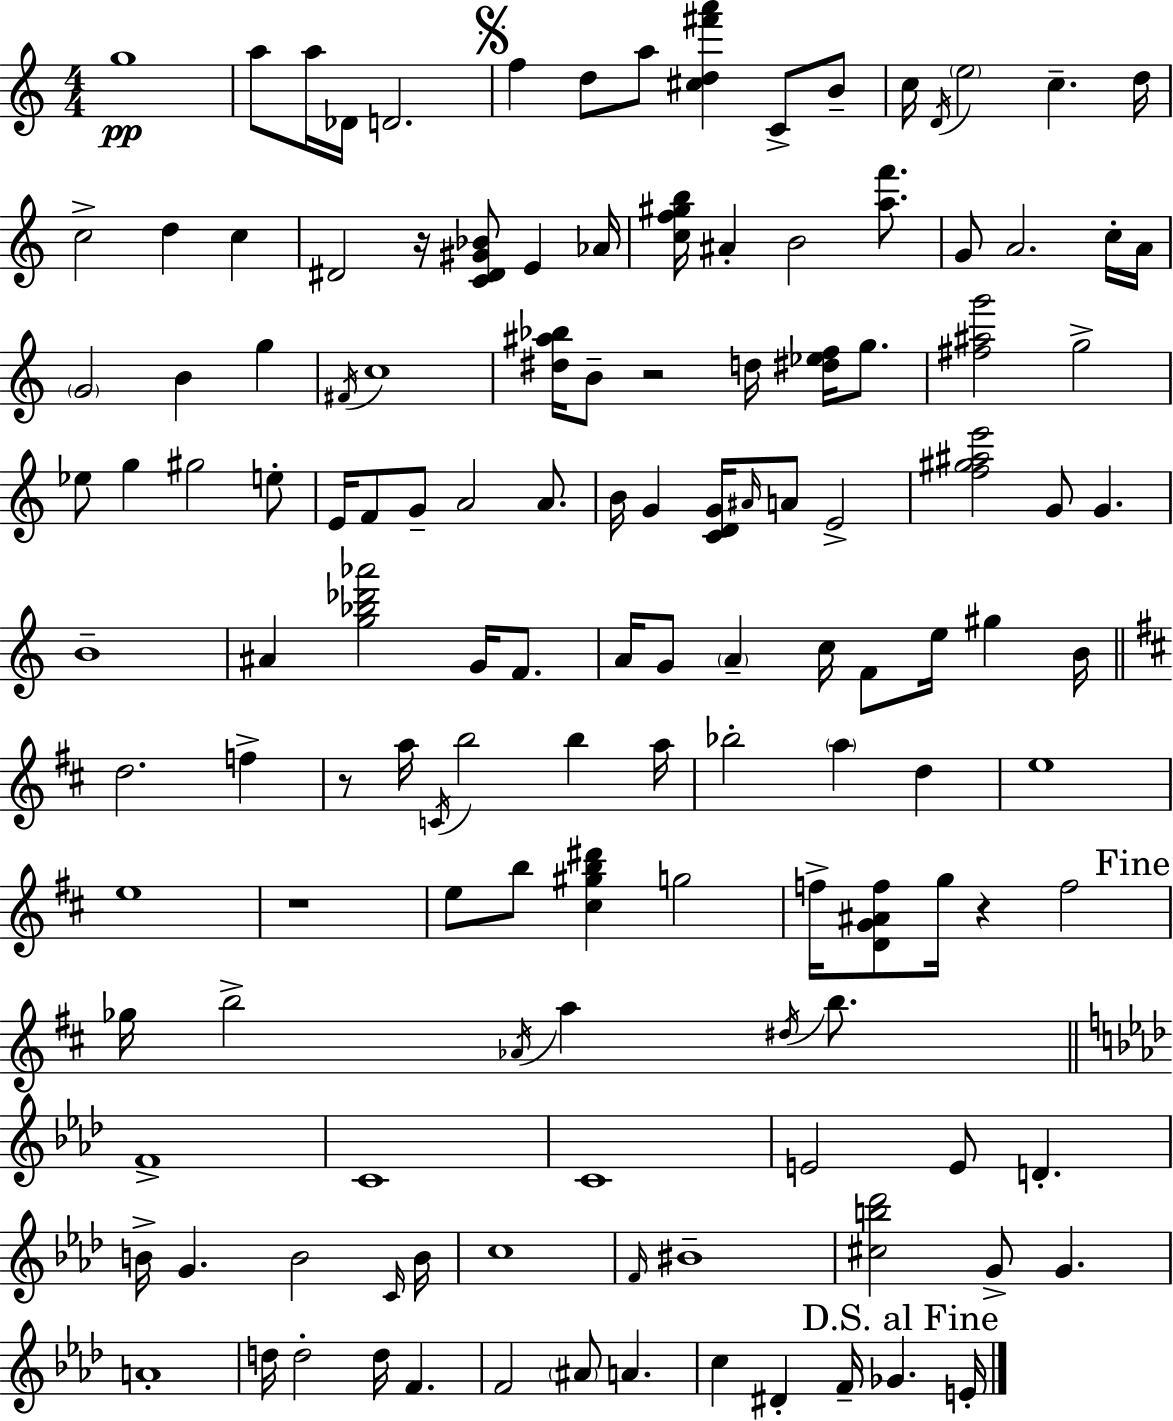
{
  \clef treble
  \numericTimeSignature
  \time 4/4
  \key c \major
  g''1\pp | a''8 a''16 des'16 d'2. | \mark \markup { \musicglyph "scripts.segno" } f''4 d''8 a''8 <cis'' d'' fis''' a'''>4 c'8-> b'8-- | c''16 \acciaccatura { d'16 } \parenthesize e''2 c''4.-- d''16 | \break c''2-> d''4 c''4 | dis'2 r16 <c' dis' gis' bes'>8 e'4 aes'16 | <c'' f'' gis'' b''>16 ais'4-. b'2 <a'' f'''>8. | g'8 a'2. c''16-. a'16 | \break \parenthesize g'2 b'4 g''4 | \acciaccatura { fis'16 } c''1 | <dis'' ais'' bes''>16 b'8-- r2 d''16 <dis'' ees'' f''>16 g''8. | <fis'' ais'' g'''>2 g''2-> | \break ees''8 g''4 gis''2 e''8-. | e'16 f'8 g'8-- a'2 a'8. | b'16 g'4 <c' d' g'>16 \grace { ais'16 } a'8 e'2-> | <f'' gis'' ais'' e'''>2 g'8 g'4. | \break b'1-- | ais'4 <g'' bes'' des''' aes'''>2 g'16 f'8. | a'16 g'8 \parenthesize a'4-- c''16 f'8 e''16 gis''4 b'16 | \bar "||" \break \key d \major d''2. f''4-> | r8 a''16 \acciaccatura { c'16 } b''2 b''4 a''16 | bes''2-. \parenthesize a''4 d''4 | e''1 | \break e''1 | r1 | e''8 b''8 <cis'' gis'' b'' dis'''>4 g''2 | f''16-> <d' g' ais' f''>8 g''16 r4 f''2 | \break \once \override Score.RehearsalMark.break-visibility = #begin-of-line-invisible \once \override Score.RehearsalMark.self-alignment-X = #RIGHT \mark "Fine" ges''16 b''2-> \acciaccatura { aes'16 } a''4 \acciaccatura { dis''16 } b''8. | \bar "||" \break \key f \minor f'1-> | c'1 | c'1 | e'2 e'8 d'4.-. | \break b'16-> g'4. b'2 \grace { c'16 } b'16 | c''1 | \grace { f'16 } bis'1-- | <cis'' b'' des'''>2 g'8-> g'4. | \break a'1-. | d''16 d''2-. d''16 f'4. | f'2 \parenthesize ais'8 a'4. | c''4 dis'4-. f'16-- ges'4. e'16-. | \break \once \override Score.RehearsalMark.break-visibility = #begin-of-line-invisible \once \override Score.RehearsalMark.self-alignment-X = #RIGHT \mark "D.S. al Fine" \bar "|."
}